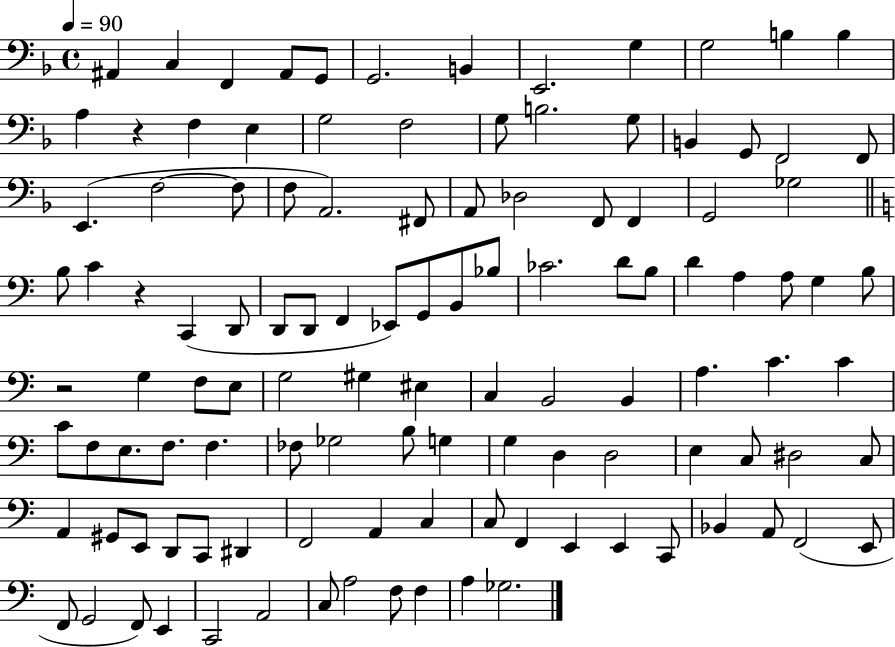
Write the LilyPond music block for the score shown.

{
  \clef bass
  \time 4/4
  \defaultTimeSignature
  \key f \major
  \tempo 4 = 90
  ais,4 c4 f,4 ais,8 g,8 | g,2. b,4 | e,2. g4 | g2 b4 b4 | \break a4 r4 f4 e4 | g2 f2 | g8 b2. g8 | b,4 g,8 f,2 f,8 | \break e,4.( f2~ f8 | f8 a,2.) fis,8 | a,8 des2 f,8 f,4 | g,2 ges2 | \break \bar "||" \break \key c \major b8 c'4 r4 c,4( d,8 | d,8 d,8 f,4 ees,8) g,8 b,8 bes8 | ces'2. d'8 b8 | d'4 a4 a8 g4 b8 | \break r2 g4 f8 e8 | g2 gis4 eis4 | c4 b,2 b,4 | a4. c'4. c'4 | \break c'8 f8 e8. f8. f4. | fes8 ges2 b8 g4 | g4 d4 d2 | e4 c8 dis2 c8 | \break a,4 gis,8 e,8 d,8 c,8 dis,4 | f,2 a,4 c4 | c8 f,4 e,4 e,4 c,8 | bes,4 a,8 f,2( e,8 | \break f,8 g,2 f,8) e,4 | c,2 a,2 | c8 a2 f8 f4 | a4 ges2. | \break \bar "|."
}